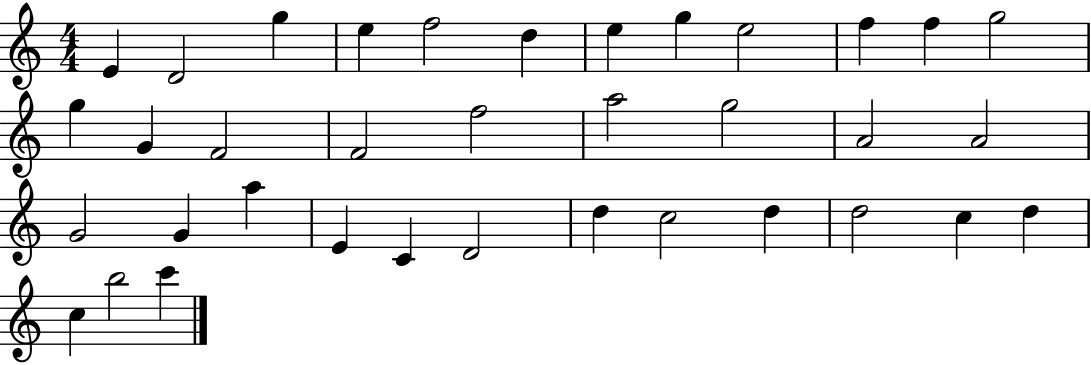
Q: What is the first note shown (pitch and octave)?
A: E4